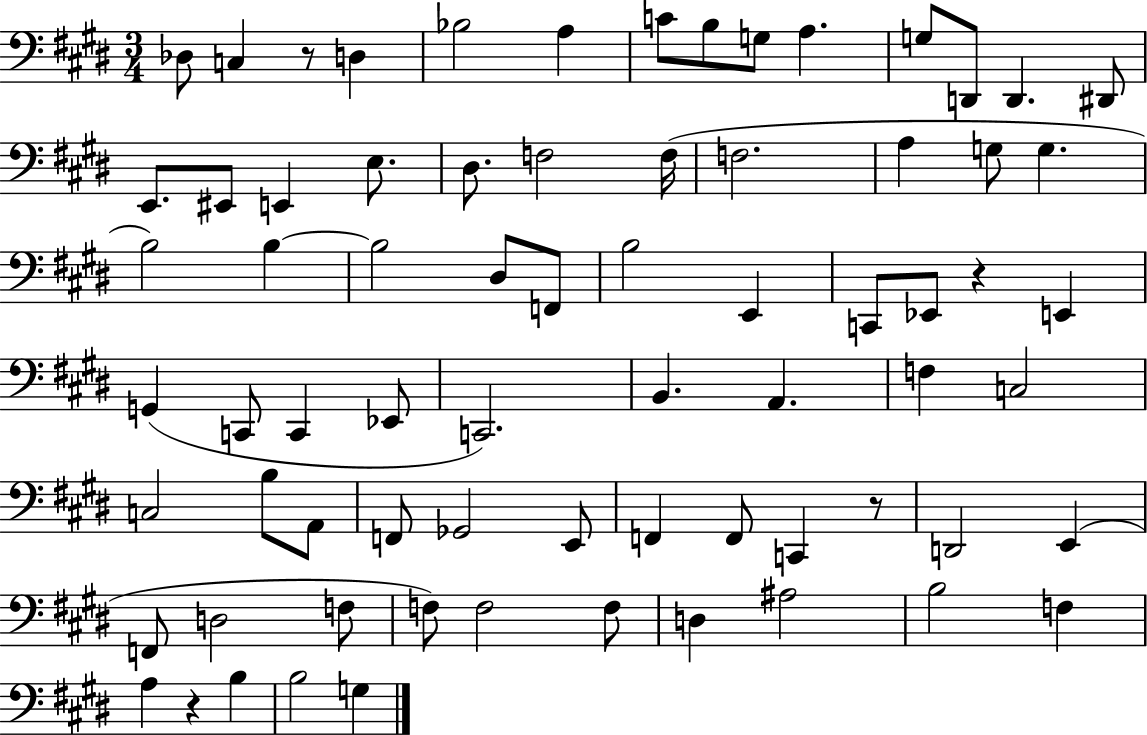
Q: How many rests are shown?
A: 4